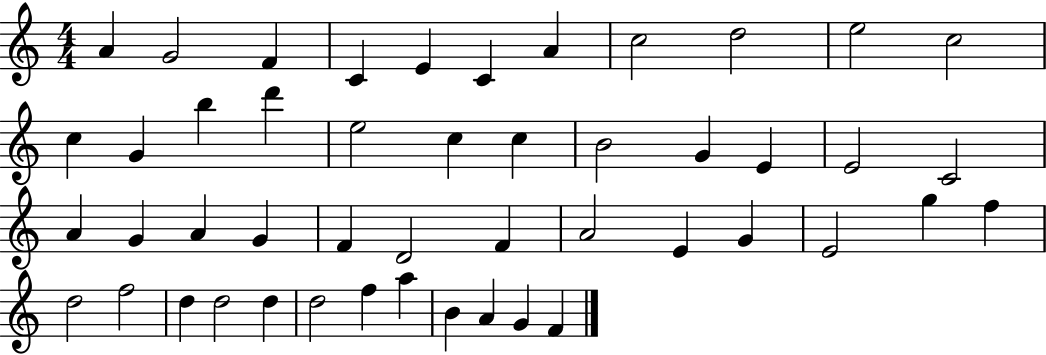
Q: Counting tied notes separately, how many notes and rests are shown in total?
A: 48